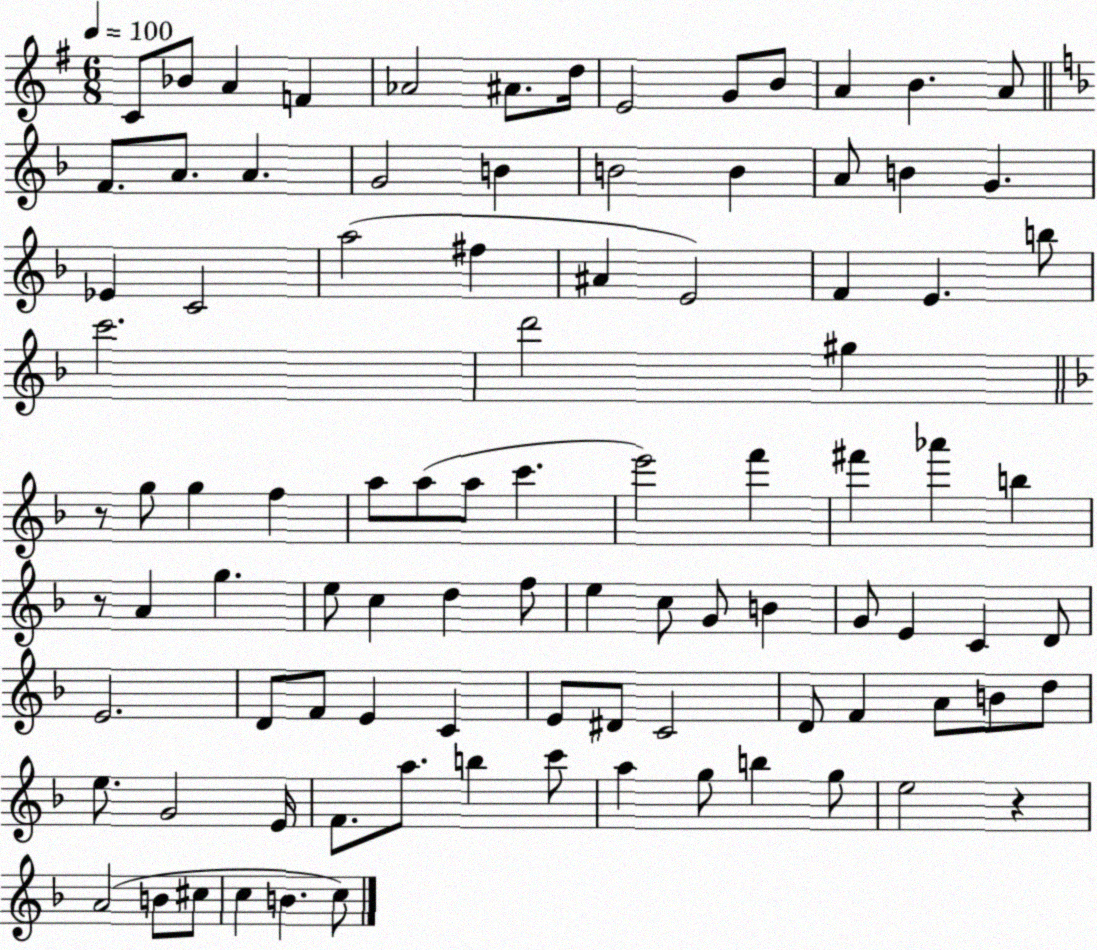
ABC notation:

X:1
T:
M:6/8
L:1/8
Q:1/4=100
K:G
C _B A2 =F2 | _A4 ^A3/2 d/2 | E4 G B | A2 B3 A ||
K:F
F3/2 A3/2 A3 | G4 =B2 | =B4 =B2 | A =B2 G3 |
_E2 C4 | (a4 ^f2 | ^A2 E4) | F2 E3 =b |
c'6 | d'4 ^g2 ||
K:F
z g g2 f2 | a (a a c'3 | e'4) f'2 | ^f'2 _a'2 =b2 |
z A2 g3 | e c2 d2 f | e2 c G =B2 | G E2 C2 D |
E6 | D F E2 C2 | E ^D C4 | D F2 A =B d |
e3/2 G4 E/2 | F3/2 a3/2 =b2 c' | a2 g =b2 g | e4 z2 |
(A4 =B ^c | c2 =B3 c) |]